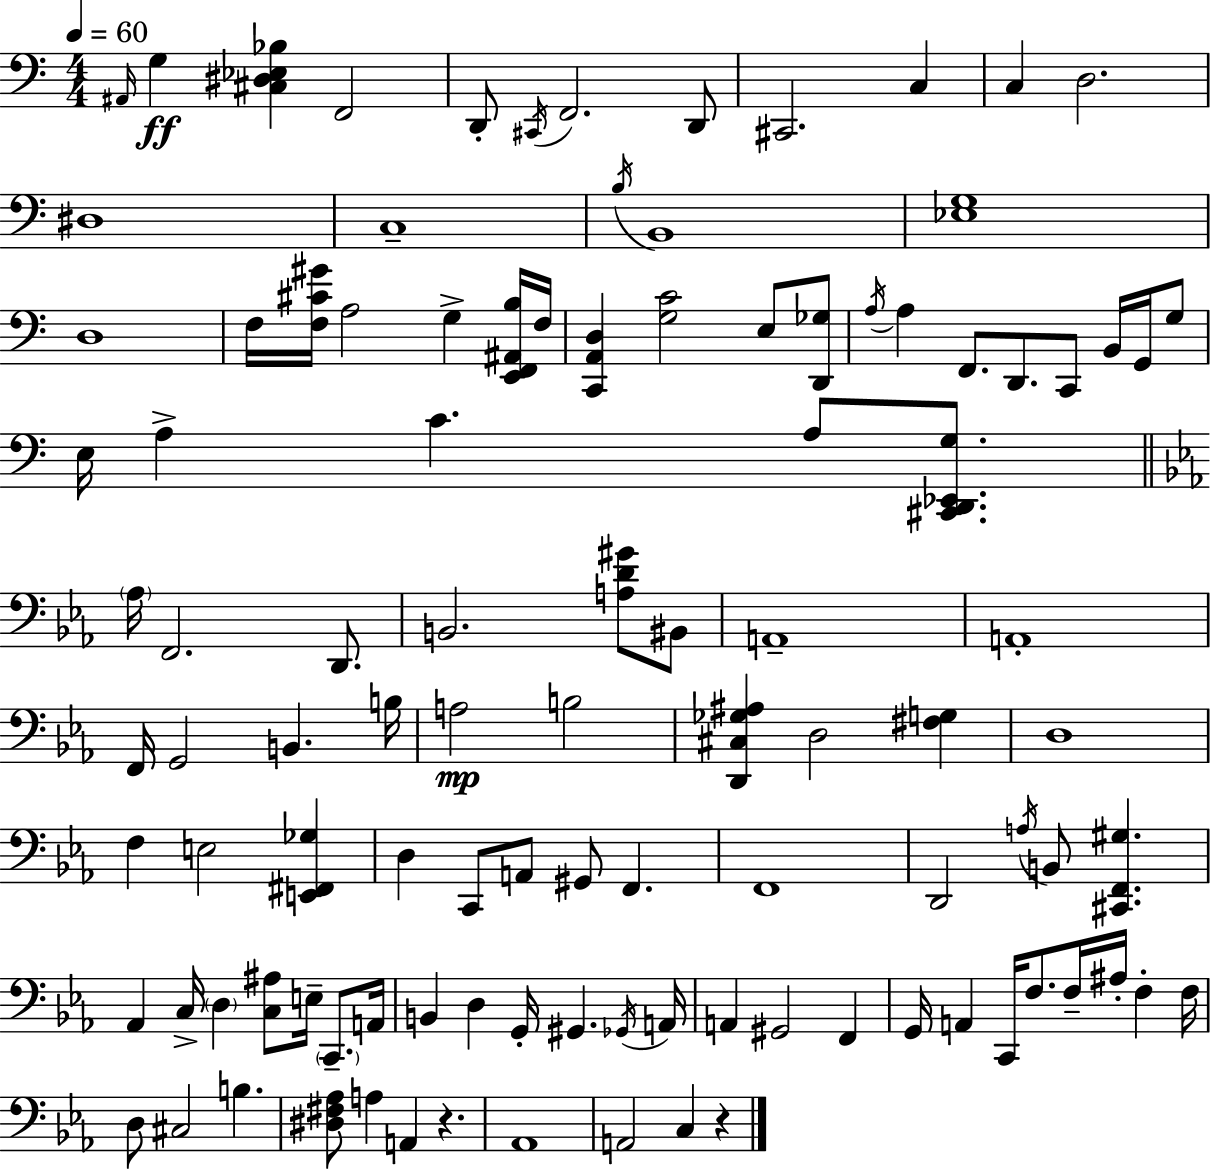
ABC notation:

X:1
T:
M:4/4
L:1/8
Q:1/4=60
K:Am clef=bass
{^A,,/2} !ff!G,2 [^C,^D,_E,_B,]2 F,,4 | .D,, {/^C,,/2} F,,6 D,, | ^C,,6 =C,2 | C,2 D,6 |
^D,8 | !tenuto!C,8 | {/B,/2} B,,8 | [_E,G,]8 |
D,8 | F,/2 [F,^C^G]/2 A,4 !accent!=G,2 [E,,F,,^A,,B,]/2 F,/2 | [C,,A,,D,]2 [G,C]4 E, [D,,_G,] | {/A,/2} A,2 F,,3/2 D,,3/2 C,, B,,/2 G,,/2 G, |
E,/2 !accent!A,2 C3 A, [^C,,D,,_E,,G,]3/2 ||
K:Eb clef=bass
A,/2 F,,6 D,,3/2 | =B,,6 [=A,D^G] ^B,, | !tenuto!=A,,8 | .=A,,8 |
F,,/2 G,,4 =B,,3 =B,/2 | !mp!=A,4 =B,4 | [D,,^C,_G,^A,]2 D,4 [^F,=G,]2 | D,8 |
F,2 =E,4 [=E,,^F,,_G,]2 | D,2 C,, =A,, ^G,, F,,3 | F,,8 | D,,4 {/=A,/2} =B,, [^C,,F,,^G,]3 |
A,,2 !accent!C,/2 D,2 [C,^A,] !tenuto!=E,/2 !tenuto!C,,3/2 =A,,/2 | =B,,2 D,2 .G,,/2 ^G,,3 {/_G,,/2} =A,,/2 | =A,,2 ^G,,4 F,,2 | G,,/2 =A,,2 C,,/2 F,3/2 !tenuto!F,/2 .^A,/2 .F,2 F,/2 |
D, ^C,4 =B,3 | [^D,^F,A,] =A,2 =A,,2 z3 | A,,8 | =A,,4 C,2 z2 |]